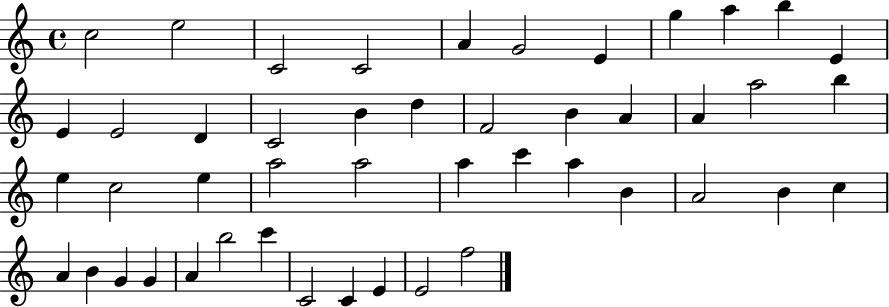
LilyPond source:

{
  \clef treble
  \time 4/4
  \defaultTimeSignature
  \key c \major
  c''2 e''2 | c'2 c'2 | a'4 g'2 e'4 | g''4 a''4 b''4 e'4 | \break e'4 e'2 d'4 | c'2 b'4 d''4 | f'2 b'4 a'4 | a'4 a''2 b''4 | \break e''4 c''2 e''4 | a''2 a''2 | a''4 c'''4 a''4 b'4 | a'2 b'4 c''4 | \break a'4 b'4 g'4 g'4 | a'4 b''2 c'''4 | c'2 c'4 e'4 | e'2 f''2 | \break \bar "|."
}